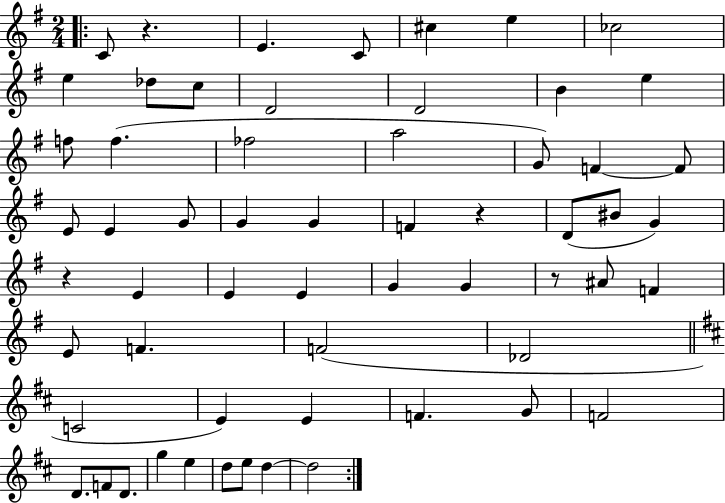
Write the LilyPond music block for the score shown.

{
  \clef treble
  \numericTimeSignature
  \time 2/4
  \key g \major
  \repeat volta 2 { \bar ".|:" c'8 r4. | e'4. c'8 | cis''4 e''4 | ces''2 | \break e''4 des''8 c''8 | d'2 | d'2 | b'4 e''4 | \break f''8 f''4.( | fes''2 | a''2 | g'8) f'4~ f'8 | \break e'8 e'4 g'8 | g'4 g'4 | f'4 r4 | d'8( bis'8 g'4) | \break r4 e'4 | e'4 e'4 | g'4 g'4 | r8 ais'8 f'4 | \break e'8 f'4. | f'2( | des'2 | \bar "||" \break \key b \minor c'2 | e'4) e'4 | f'4. g'8 | f'2 | \break d'8. f'8 d'8. | g''4 e''4 | d''8 e''8 d''4~ | d''2 | \break }
}